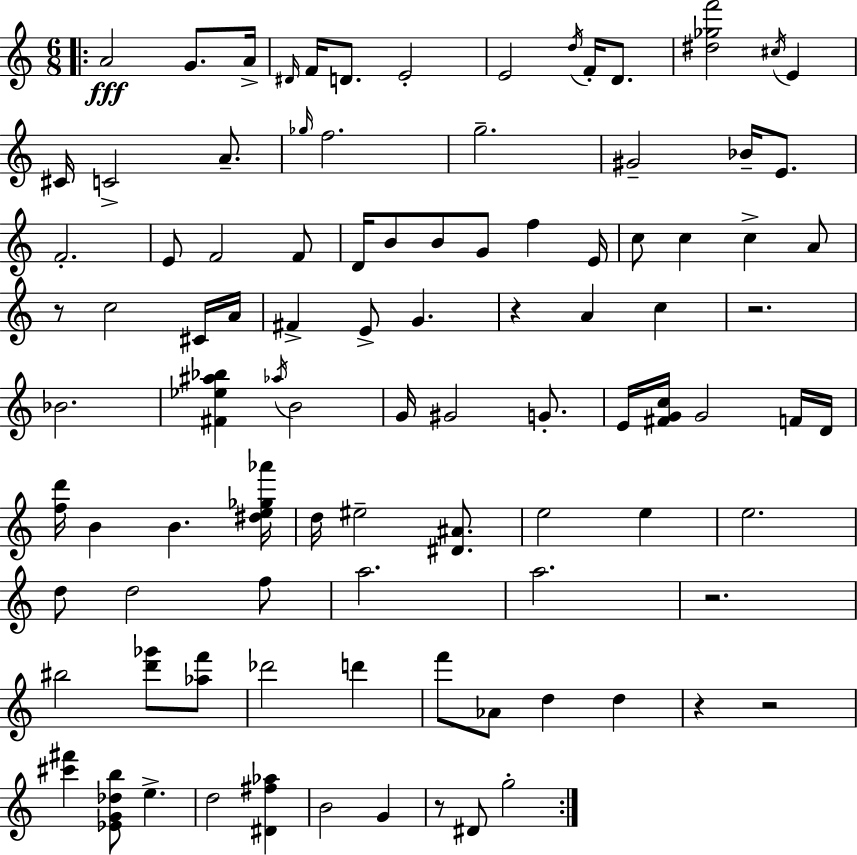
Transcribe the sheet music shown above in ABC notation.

X:1
T:
M:6/8
L:1/8
K:Am
|: !fff!A4 G3/2 !accent!A/2 | {^D/2} F/2 =D3/2 .E4 | E4 {/d/2} .F/2 D3/2 | [^d_gf']4 {/^c/2} E2 |
^C/2 !accent!=C4 !tenuto!A3/2 | {_g/2} f6 | !tenuto!g6 | !tenuto!^G4 !tenuto!_B/2 E3/2 |
.F6 | E F4 F | D/2 B B G f2 E/2 | c c2 !accent!c2 A |
z c4 ^C/2 A/2 | !accent!^F2 !accent!E G3 | z2 A2 c2 | z6 |
_B6 | [^F_e^a_b]2 {/_a/2} =B4 | G/2 ^G4 .=G3/2 | E/2 [^FGc]/2 G4 =F/2 D/2 |
[fd']/2 B2 B3 [^de_g_a']/2 | d/2 !tenuto!^e4 [^D^A]3/2 | e4 e2 | e6 |
d d4 f | a6 | a6 | z6 |
^b4 [d'_g'] [_af'] | _d'4 =d'2 | f' _A d2 d2 | z2 z4 |
[^c'^f']2 [_EG_db] !accent!=e3 | d4 [^D^f_a]2 | B4 G2 | z ^D .g4 :|